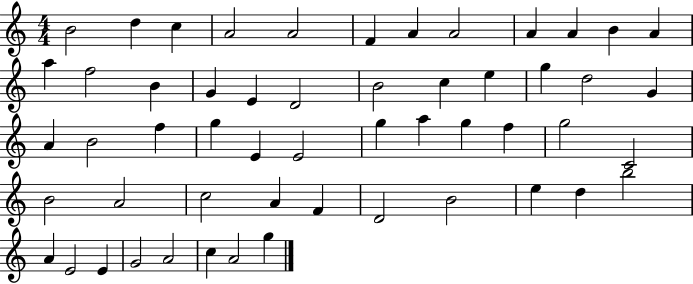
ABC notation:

X:1
T:
M:4/4
L:1/8
K:C
B4 d2 c2 | A4 A4 | F2 A2 A4 | A2 A2 B2 A2 |
a2 f4 B2 | G2 E2 D4 | B4 c2 e2 | g2 d4 G2 |
A2 B4 f2 | g2 E2 E4 | g2 a2 g2 f2 | g4 C4 |
B4 A4 | c4 A2 F2 | D4 B4 | e2 d2 b4 |
A2 E4 E2 | G4 A4 | c2 A4 g2 |]